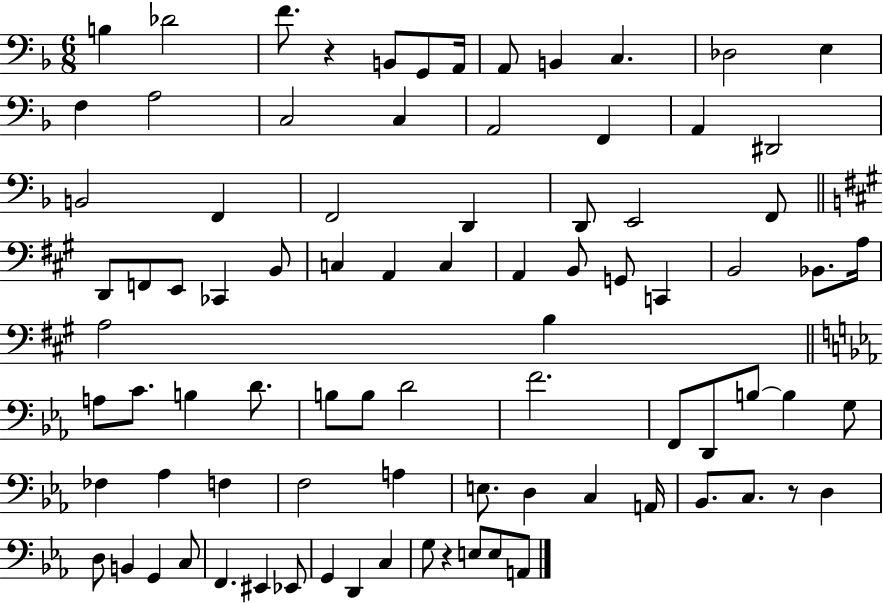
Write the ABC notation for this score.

X:1
T:
M:6/8
L:1/8
K:F clef=bass
=B,2 _D4 | F3/2 z2 =B,, G,, A,,/2 | A,, =B,,2 C,3 | _D,4 E,2 |
F,2 A,4 | C,4 C,2 | A,,4 F,,2 | A,,2 ^D,,4 |
=B,,4 F,,2 | F,,4 D,,2 | D,, E,,4 F,, ||
K:A clef=bass
D,, =F,, E,, _C,,2 B,, | =C,2 A,,2 =C,2 | A,,2 B,, =G,, =C,,2 | B,,4 _B,,3/2 A,/2 |
A,4 B,2 ||
K:Cm clef=bass
=A, C3/2 =B,2 D3/2 | =B, =B, D4 | F6 | F,, D,, =B,- =B,2 G, |
_F,2 A,2 =F,2 | F,4 =A,2 | =E,3/2 D,2 C,2 =A,,/2 | B,,3/2 C,3/2 z D,2 |
D, =B,,2 G,,2 C, | F,,3 ^E,,2 _E,, | G,,2 D,,2 C,2 | G, z2 =E, =E, =A,, |]